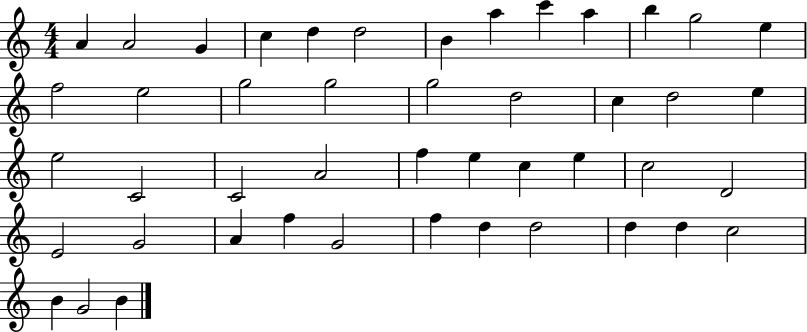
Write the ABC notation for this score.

X:1
T:
M:4/4
L:1/8
K:C
A2 A4 G2 | c2 d2 d4 | B2 a2 c'2 a2 | b2 g4 e2 |
f4 e4 | g4 g4 | g4 d4 | c2 d4 e2 |
e4 C4 | C4 A4 | f2 e2 c2 e2 | c4 D4 |
E4 G4 | A2 f2 G4 | f2 d2 d4 | d2 d2 c4 |
B2 G4 B2 |]